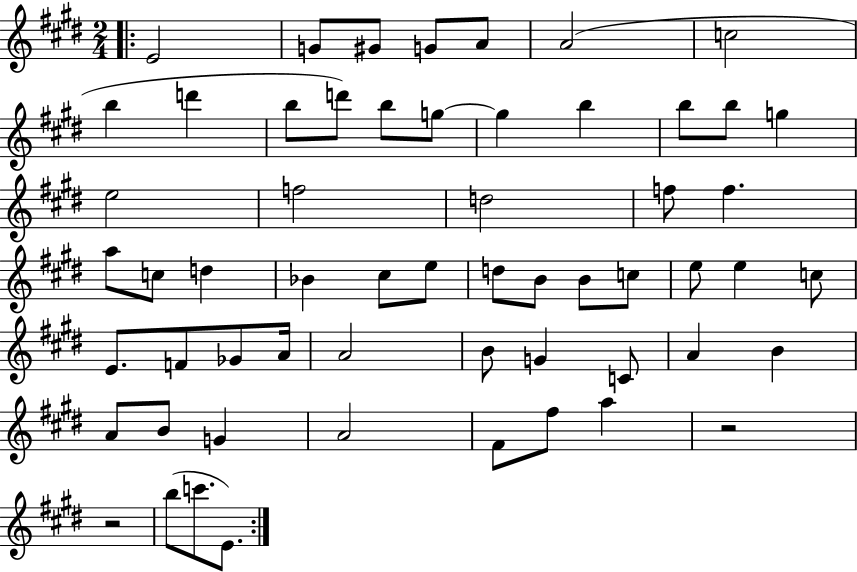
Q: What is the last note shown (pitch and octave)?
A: E4